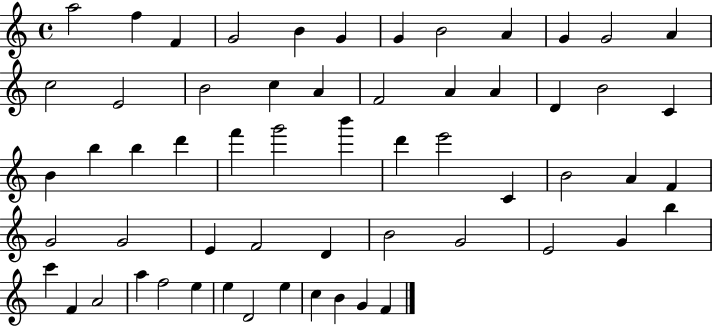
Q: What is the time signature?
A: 4/4